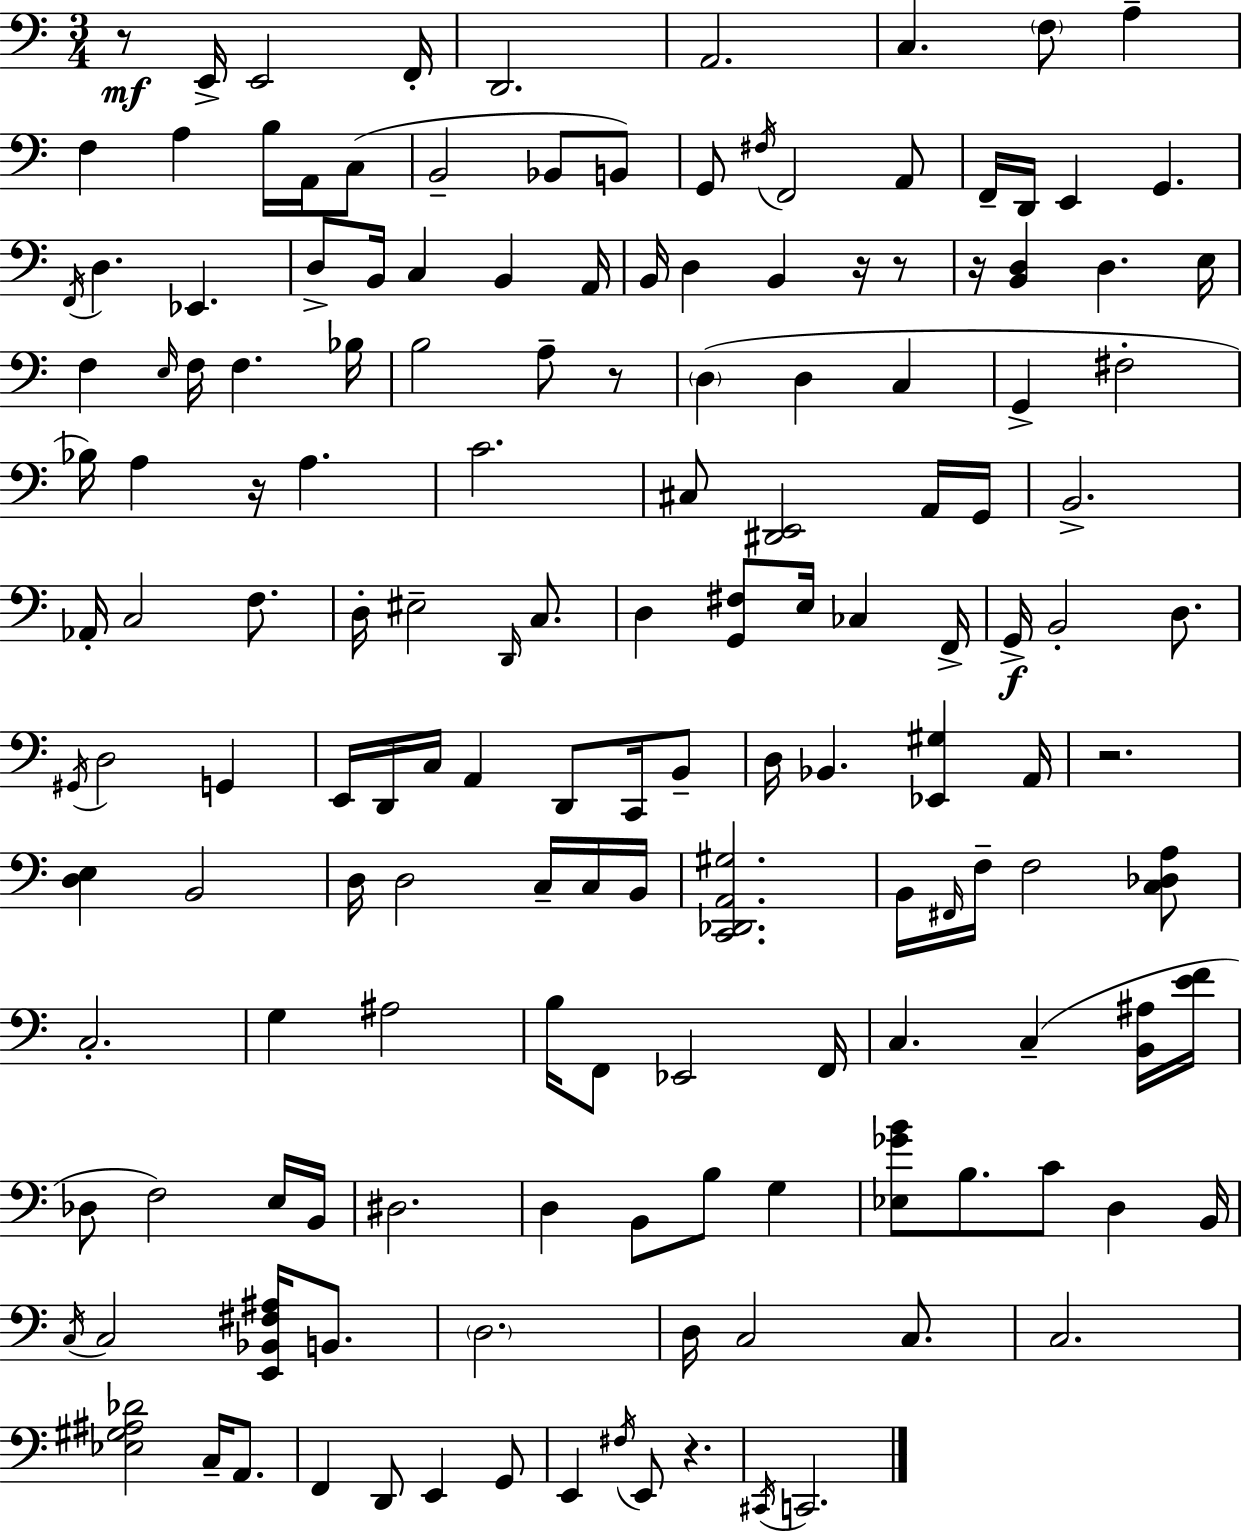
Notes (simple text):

R/e E2/s E2/h F2/s D2/h. A2/h. C3/q. F3/e A3/q F3/q A3/q B3/s A2/s C3/e B2/h Bb2/e B2/e G2/e {F#3/s} F2/h A2/e F2/s D2/s E2/q G2/q. {F2/s} D3/q. Eb2/q. D3/e B2/s C3/q B2/q A2/s B2/s D3/q B2/q R/s R/e R/s [B2,D3]/q D3/q. E3/s F3/q {E3/s} F3/s F3/q. Bb3/s B3/h A3/e R/e D3/q D3/q C3/q G2/q F#3/h Bb3/s A3/q R/s A3/q. C4/h. C#3/e [D#2,E2]/h A2/s G2/s B2/h. Ab2/s C3/h F3/e. D3/s E#3/h {D2/s} C3/e. D3/q [G2,F#3]/e E3/s Cb3/q F2/s G2/s B2/h D3/e. {G#2/s} D3/h G2/q E2/s D2/s C3/s A2/q D2/e C2/s B2/e D3/s Bb2/q. [Eb2,G#3]/q A2/s R/h. [D3,E3]/q B2/h D3/s D3/h C3/s C3/s B2/s [C2,Db2,A2,G#3]/h. B2/s {F#2/s} F3/s F3/h [C3,Db3,A3]/e C3/h. G3/q A#3/h B3/s F2/e Eb2/h F2/s C3/q. C3/q [B2,A#3]/s [E4,F4]/s Db3/e F3/h E3/s B2/s D#3/h. D3/q B2/e B3/e G3/q [Eb3,Gb4,B4]/e B3/e. C4/e D3/q B2/s {C3/s} C3/h [E2,Bb2,F#3,A#3]/s B2/e. D3/h. D3/s C3/h C3/e. C3/h. [Eb3,G#3,A#3,Db4]/h C3/s A2/e. F2/q D2/e E2/q G2/e E2/q {F#3/s} E2/e R/q. {C#2/s} C2/h.